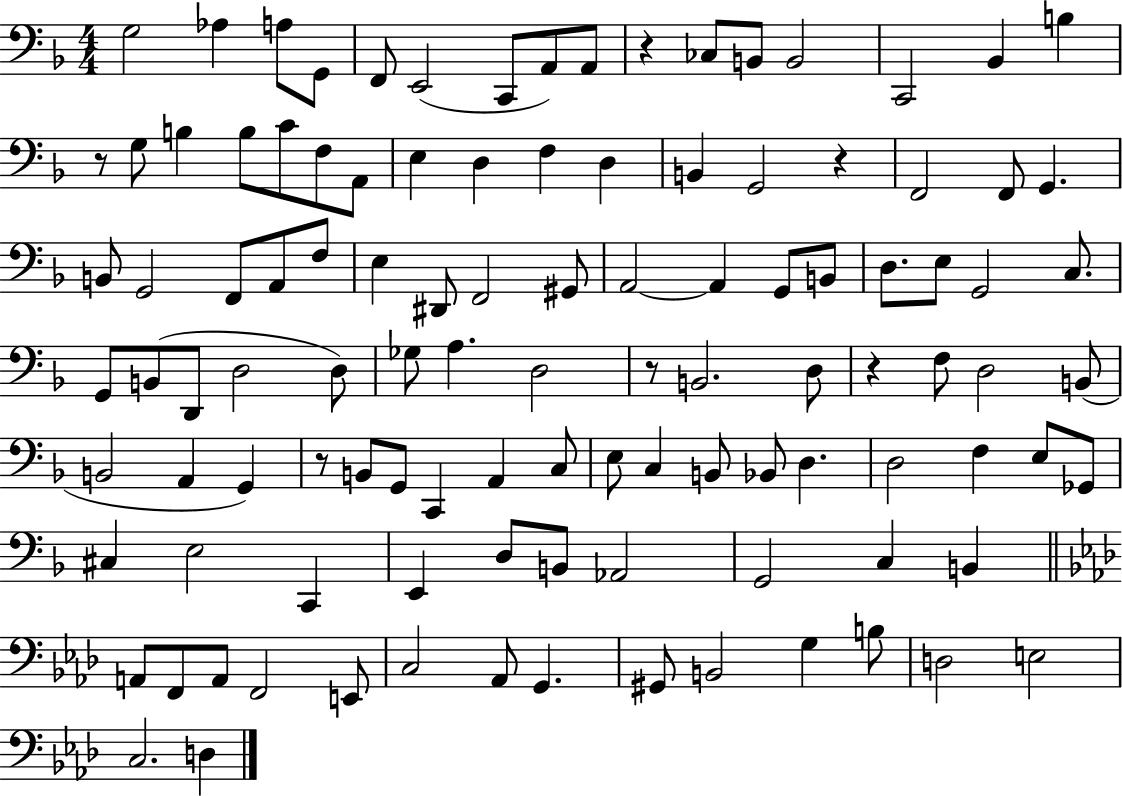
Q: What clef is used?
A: bass